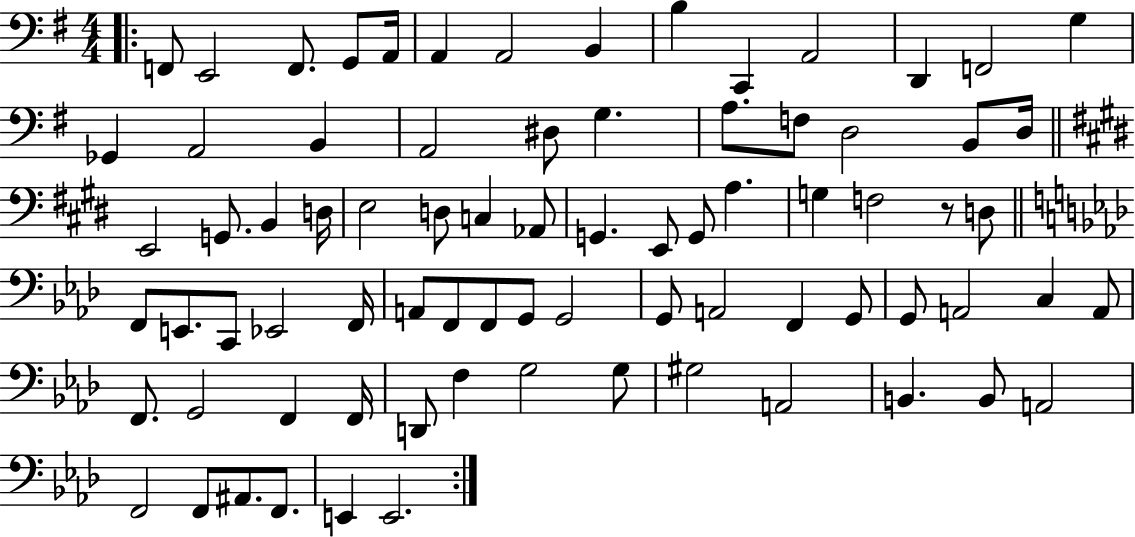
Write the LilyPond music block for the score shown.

{
  \clef bass
  \numericTimeSignature
  \time 4/4
  \key g \major
  \repeat volta 2 { \bar ".|:" f,8 e,2 f,8. g,8 a,16 | a,4 a,2 b,4 | b4 c,4 a,2 | d,4 f,2 g4 | \break ges,4 a,2 b,4 | a,2 dis8 g4. | a8. f8 d2 b,8 d16 | \bar "||" \break \key e \major e,2 g,8. b,4 d16 | e2 d8 c4 aes,8 | g,4. e,8 g,8 a4. | g4 f2 r8 d8 | \break \bar "||" \break \key f \minor f,8 e,8. c,8 ees,2 f,16 | a,8 f,8 f,8 g,8 g,2 | g,8 a,2 f,4 g,8 | g,8 a,2 c4 a,8 | \break f,8. g,2 f,4 f,16 | d,8 f4 g2 g8 | gis2 a,2 | b,4. b,8 a,2 | \break f,2 f,8 ais,8. f,8. | e,4 e,2. | }
}